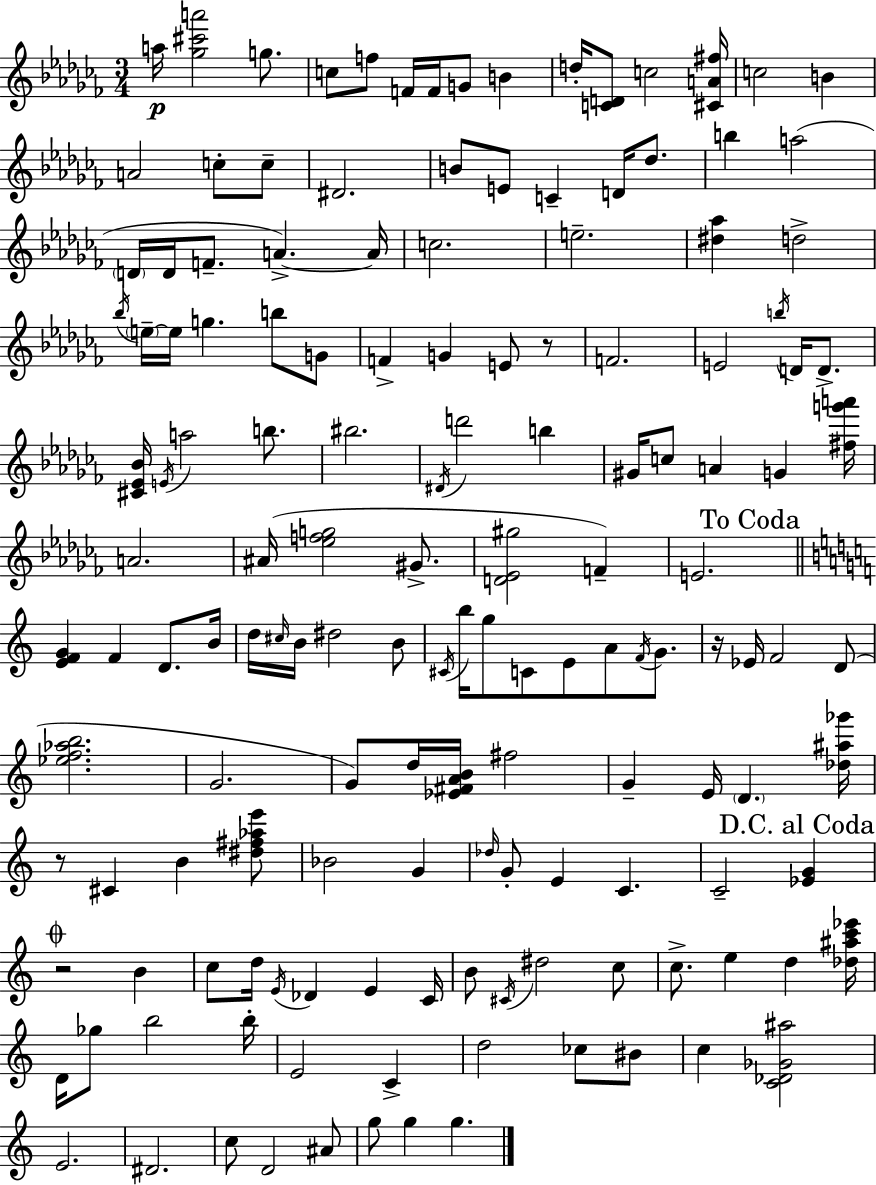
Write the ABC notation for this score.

X:1
T:
M:3/4
L:1/8
K:Abm
!p!=a/2 [g^c'=a']4 =g3/2 | =c =f =F/2 =F/2 =G =B2 | .=d/2 [=C=D] =c4 [^C=A^f]/2 | =c4 =B2 |
=A4 .=c !tenuto!=c | ^D6 | =B =E !tenuto!=C2 =D/2 _d3/2 | =b2 (=a4 |
=D/2 =D/2 !tenuto!=F3/2 !accent!=A3-) =A/2 | =c6 | !tenuto!=e6 | [^da]2 !accent!=d4 |
{/b/2} !tenuto!=e/2- =e/2 =g3 =b =G | !accent!=F2 =G2 =E z | =F6 | =E4 {/=b/2} =D/2 !accent!=D3/2 |
[^CEB]/2 {/=E/2} =a4 =b3/2 | ^b6 | {/^D/2} =d'4 =b2 | ^G/2 =c =A2 =G2 [^f=g'=a']/2 |
=A6 | (^A/2 [e=f=g]4 !accent!^G3/2 | [=DE^g]4 !tenuto!=F2) | =E6 "^To Coda"||
K:Am
[EFG]2 F2 D3/2 B/2 | d/2 {^c/2} B/2 ^d4 B | {/^C/2} b/2 g =C E A {/F/2} G3/2 | z/2 _E/2 F4 (D |
[_ef_ab]6 | G6 | G) d/2 [_E^FAB]/2 ^f4 | !tenuto!G2 E/2 D3 [_d^a_g']/2 |
z ^C2 B2 [^d^f_ae'] | _B4 G2 | {_d/2} .G E2 C3 | !tenuto!C4 [_EG]2 "^D.C. al Coda"|
!coda!z4 B2 | c d/2 {/E/2} _D2 E2 C/2 | B {/^C/2} ^d4 =c | !accent!c3/2 e2 d2 [_d^ac'_e']/2 |
D/2 _g b4 .b/2 | E4 !accent!C2 | d4 _c ^B | c2 [C_D_G^a]4 |
E6 | ^D6 | c D4 ^A | g g2 g3 |]